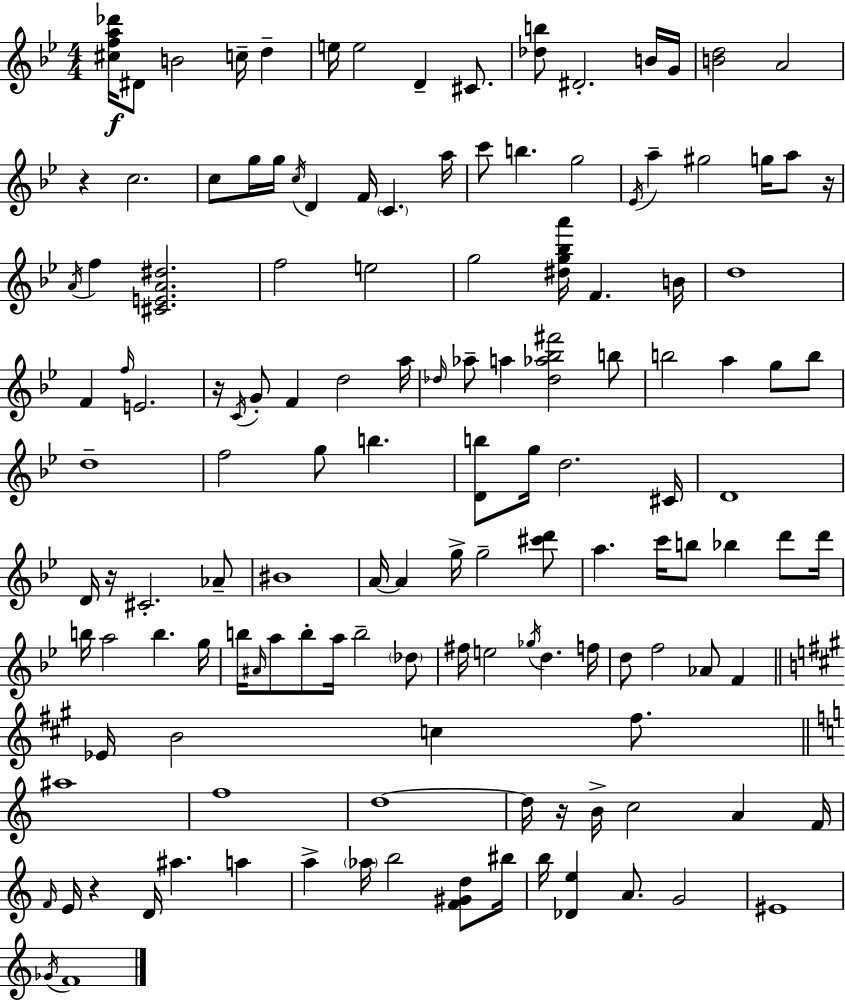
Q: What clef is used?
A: treble